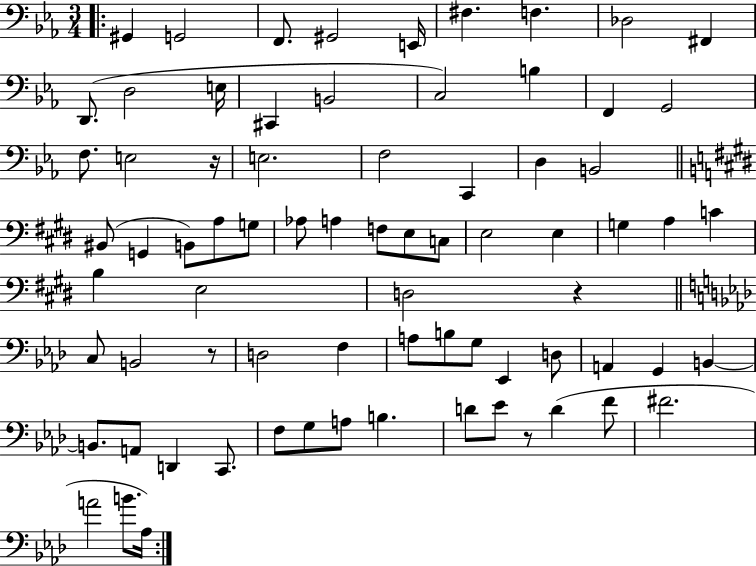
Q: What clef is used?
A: bass